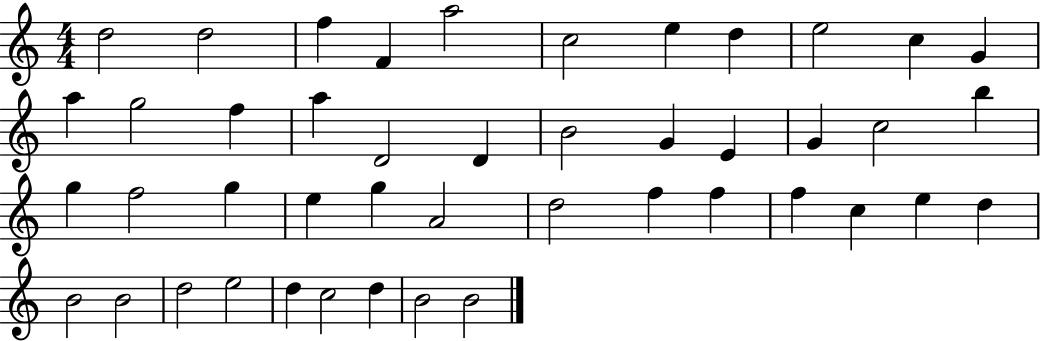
X:1
T:
M:4/4
L:1/8
K:C
d4 d4 | f2 F2 a4 | c4 e2 d2 | e4 c2 G2 |
a2 g4 f2 | a2 D4 D2 | B4 G2 E2 | G2 c4 b2 |
g2 f4 g2 | e2 g2 A4 | d4 f2 f2 | f2 c2 e2 d2 |
B4 B4 | d4 e4 | d2 c4 d2 | B4 B4 |]